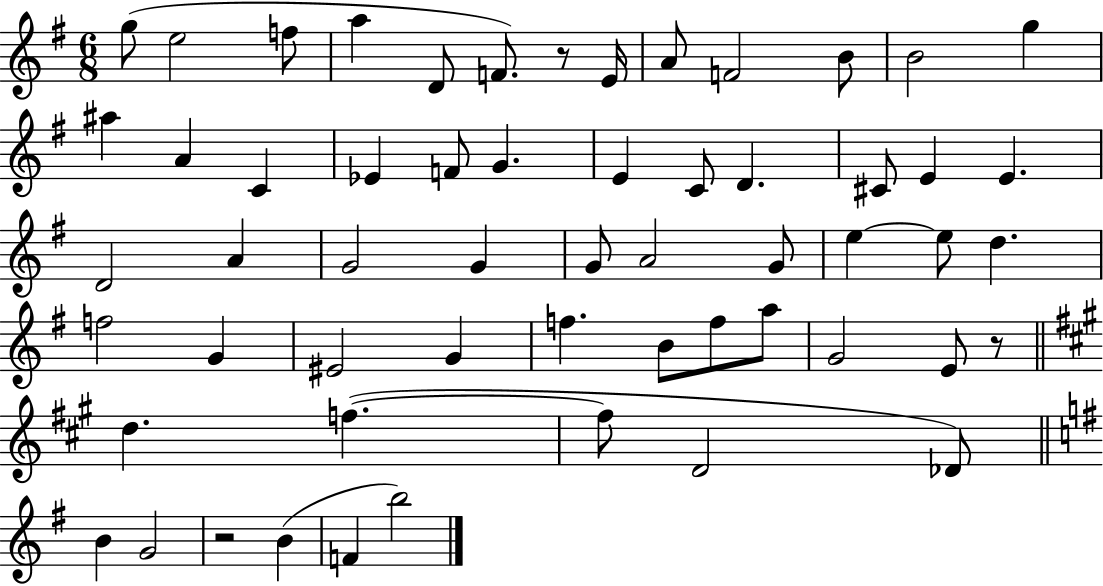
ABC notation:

X:1
T:
M:6/8
L:1/8
K:G
(g e4 =f | a2 D =F3/2) z E/2 | A =F4 B | B4 g2 |
^a2 =A2 C2 | _E2 =F G3 | E2 C D3 | ^C E2 E3 |
D4 A2 | G4 G2 | G A4 G | e2- e d3 |
=f4 G2 | ^E4 G2 | =f3 B =f a | G4 E z ||
K:A
d3 (=f3- | =f D4 _D) ||
K:G
B2 G4 | z4 (B2 | =F2 b4) |]